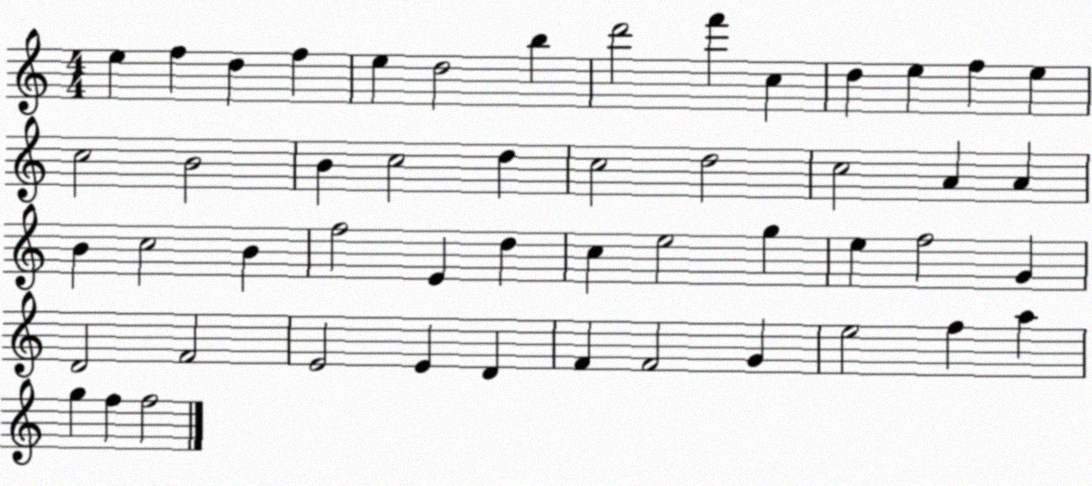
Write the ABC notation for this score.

X:1
T:
M:4/4
L:1/8
K:C
e2 f2 d2 f2 | e2 d4 b2 | d'4 f'2 c2 | d2 e2 f2 e2 |
c4 B4 | B2 c4 d2 | c4 d4 | c4 A2 A2 |
B2 c4 B2 | f4 E2 d2 | c2 e4 g2 | e2 f4 G2 |
D4 F4 | E4 E2 D2 | F2 F4 G2 | e4 f2 a2 |
g2 f2 f4 |]